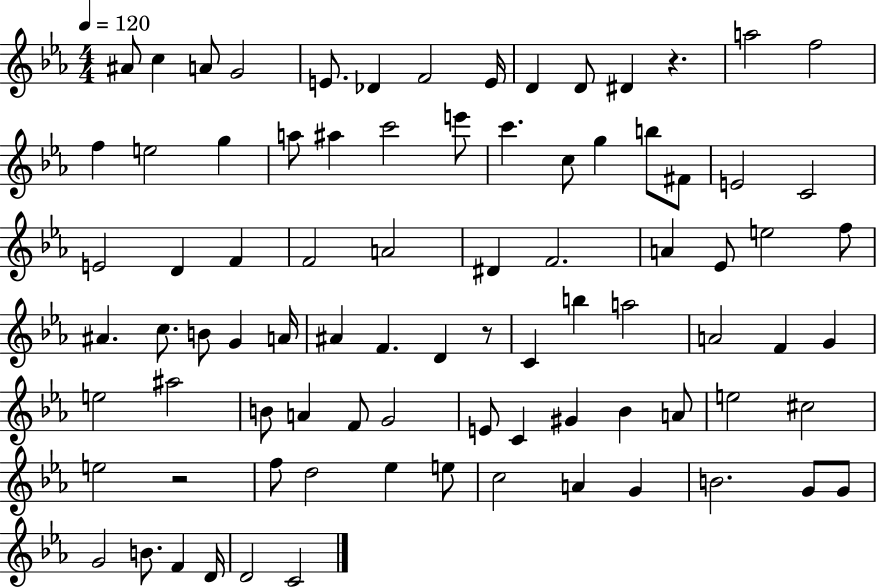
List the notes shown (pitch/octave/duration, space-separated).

A#4/e C5/q A4/e G4/h E4/e. Db4/q F4/h E4/s D4/q D4/e D#4/q R/q. A5/h F5/h F5/q E5/h G5/q A5/e A#5/q C6/h E6/e C6/q. C5/e G5/q B5/e F#4/e E4/h C4/h E4/h D4/q F4/q F4/h A4/h D#4/q F4/h. A4/q Eb4/e E5/h F5/e A#4/q. C5/e. B4/e G4/q A4/s A#4/q F4/q. D4/q R/e C4/q B5/q A5/h A4/h F4/q G4/q E5/h A#5/h B4/e A4/q F4/e G4/h E4/e C4/q G#4/q Bb4/q A4/e E5/h C#5/h E5/h R/h F5/e D5/h Eb5/q E5/e C5/h A4/q G4/q B4/h. G4/e G4/e G4/h B4/e. F4/q D4/s D4/h C4/h